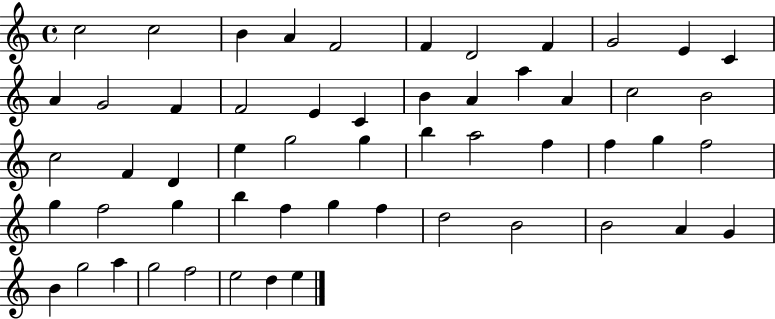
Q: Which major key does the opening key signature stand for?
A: C major